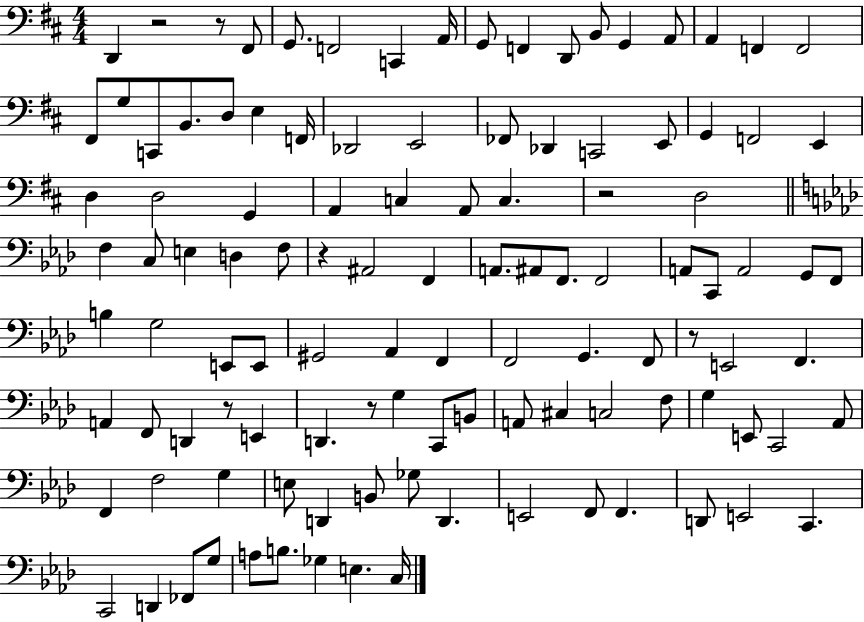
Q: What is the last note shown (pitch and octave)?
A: C3